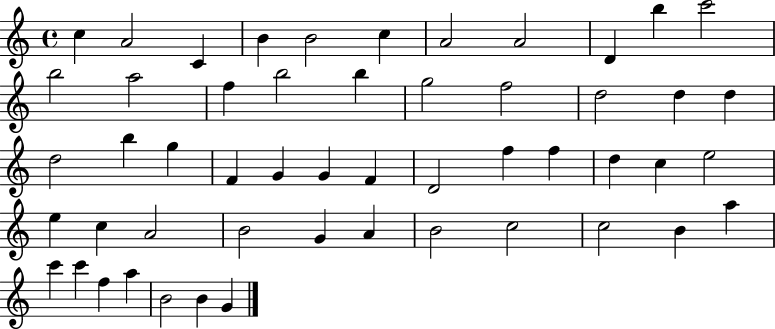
X:1
T:
M:C
L:1/8
K:C
c2 A4 C2 | B2 B4 c2 | A4 A4 | D2 b2 c'4 |
b4 a4 | f2 b4 b2 | g4 f4 | d4 d2 d2 |
d4 b2 g2 | F2 G2 G2 F2 | D4 f2 f2 | d2 c2 e4 |
e2 c2 A4 | B4 G2 A2 | B4 c4 | c4 B2 a2 |
c'2 c'2 f2 a2 | B4 B2 G2 |]